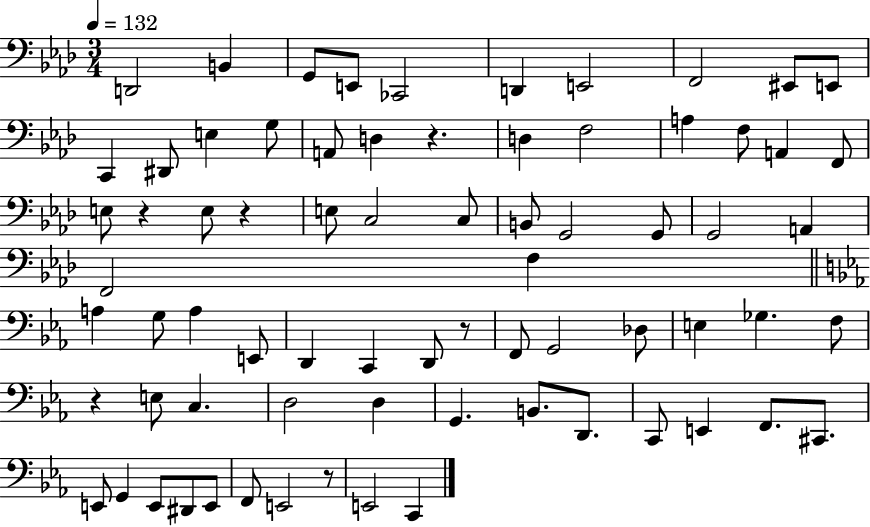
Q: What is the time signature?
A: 3/4